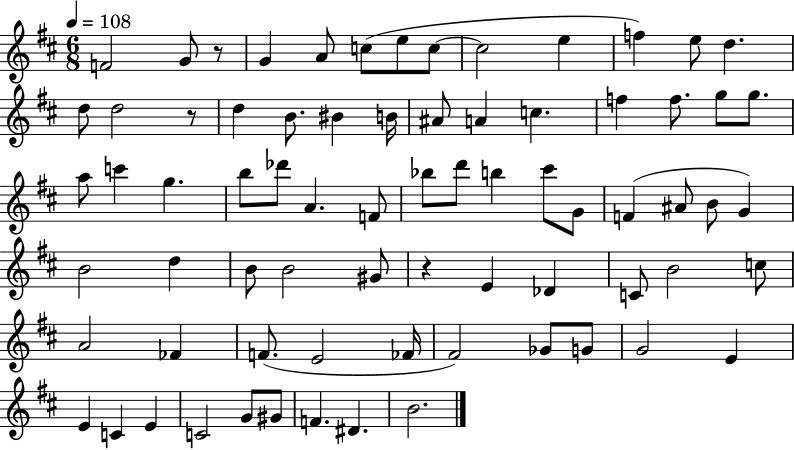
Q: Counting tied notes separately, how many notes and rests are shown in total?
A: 73